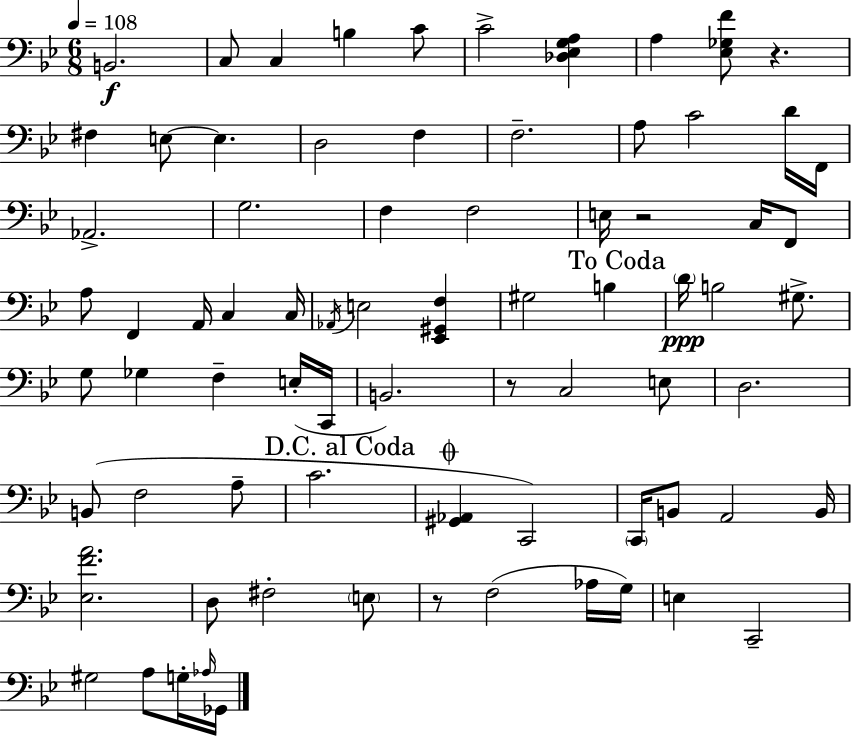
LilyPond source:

{
  \clef bass
  \numericTimeSignature
  \time 6/8
  \key g \minor
  \tempo 4 = 108
  b,2.\f | c8 c4 b4 c'8 | c'2-> <des ees g a>4 | a4 <ees ges f'>8 r4. | \break fis4 e8~ e4. | d2 f4 | f2.-- | a8 c'2 d'16 f,16 | \break aes,2.-> | g2. | f4 f2 | e16 r2 c16 f,8 | \break a8 f,4 a,16 c4 c16 | \acciaccatura { aes,16 } e2 <ees, gis, f>4 | gis2 b4 | \once \override Score.RehearsalMark.break-visibility = #begin-of-line-invisible \once \override Score.RehearsalMark.self-alignment-X = #RIGHT \mark "To Coda" \parenthesize d'16\ppp b2 gis8.-> | \break g8 ges4 f4-- e16-.( c,16 | b,2.) | r8 c2 e8 | d2. | \break b,8( f2 a8-- | c'2. | \once \override Score.RehearsalMark.break-visibility = #begin-of-line-invisible \once \override Score.RehearsalMark.self-alignment-X = #RIGHT \mark "D.C. al Coda" <>^\markup { \musicglyph "scripts.coda" } <gis, aes,>4 c,2) | \parenthesize c,16 b,8 a,2 b,16 | \break <ees f' a'>2. | d8 fis2-. \parenthesize e8 | r8 f2( aes16 g16) | e4 c,2-- | \break gis2 a8 g16-. \grace { aes16 } ges,16 | \bar "|."
}